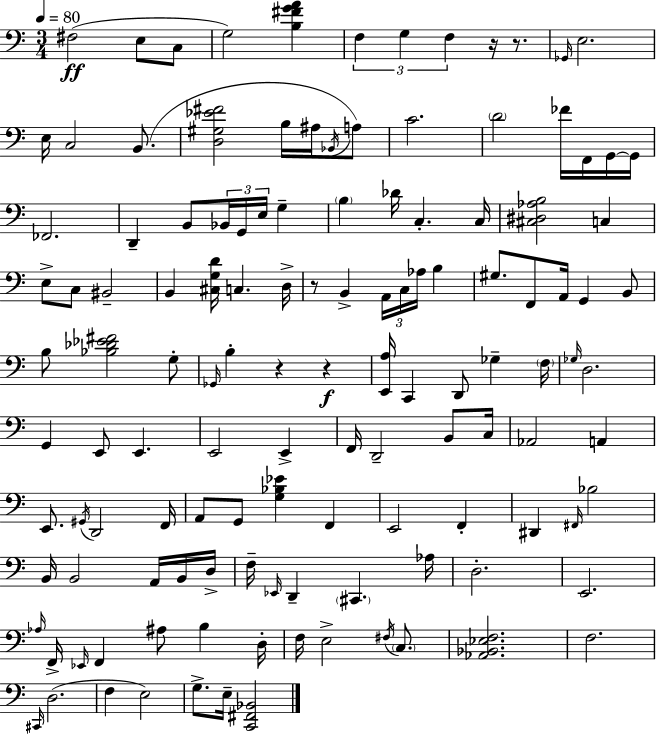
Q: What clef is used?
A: bass